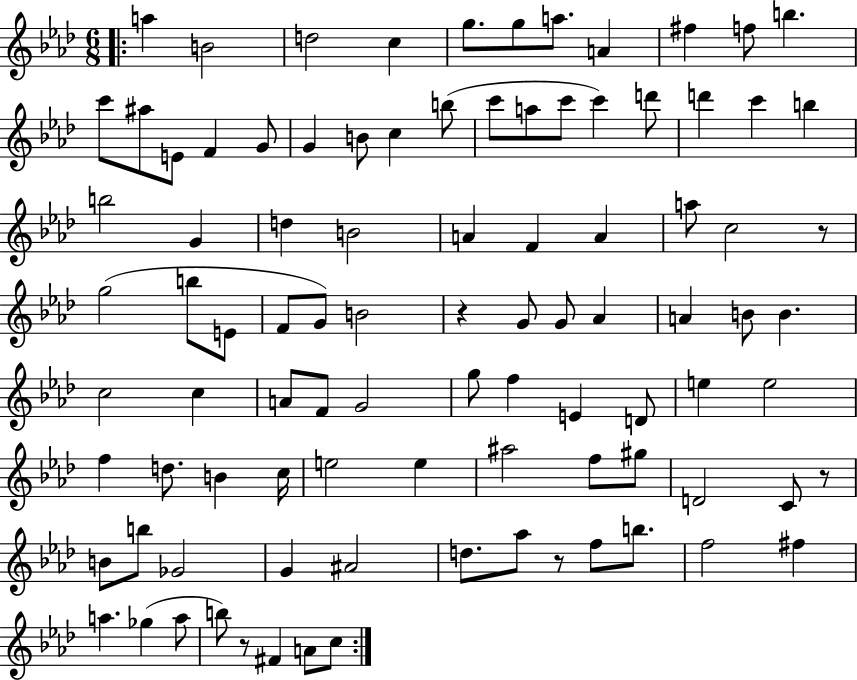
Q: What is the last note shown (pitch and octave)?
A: C5